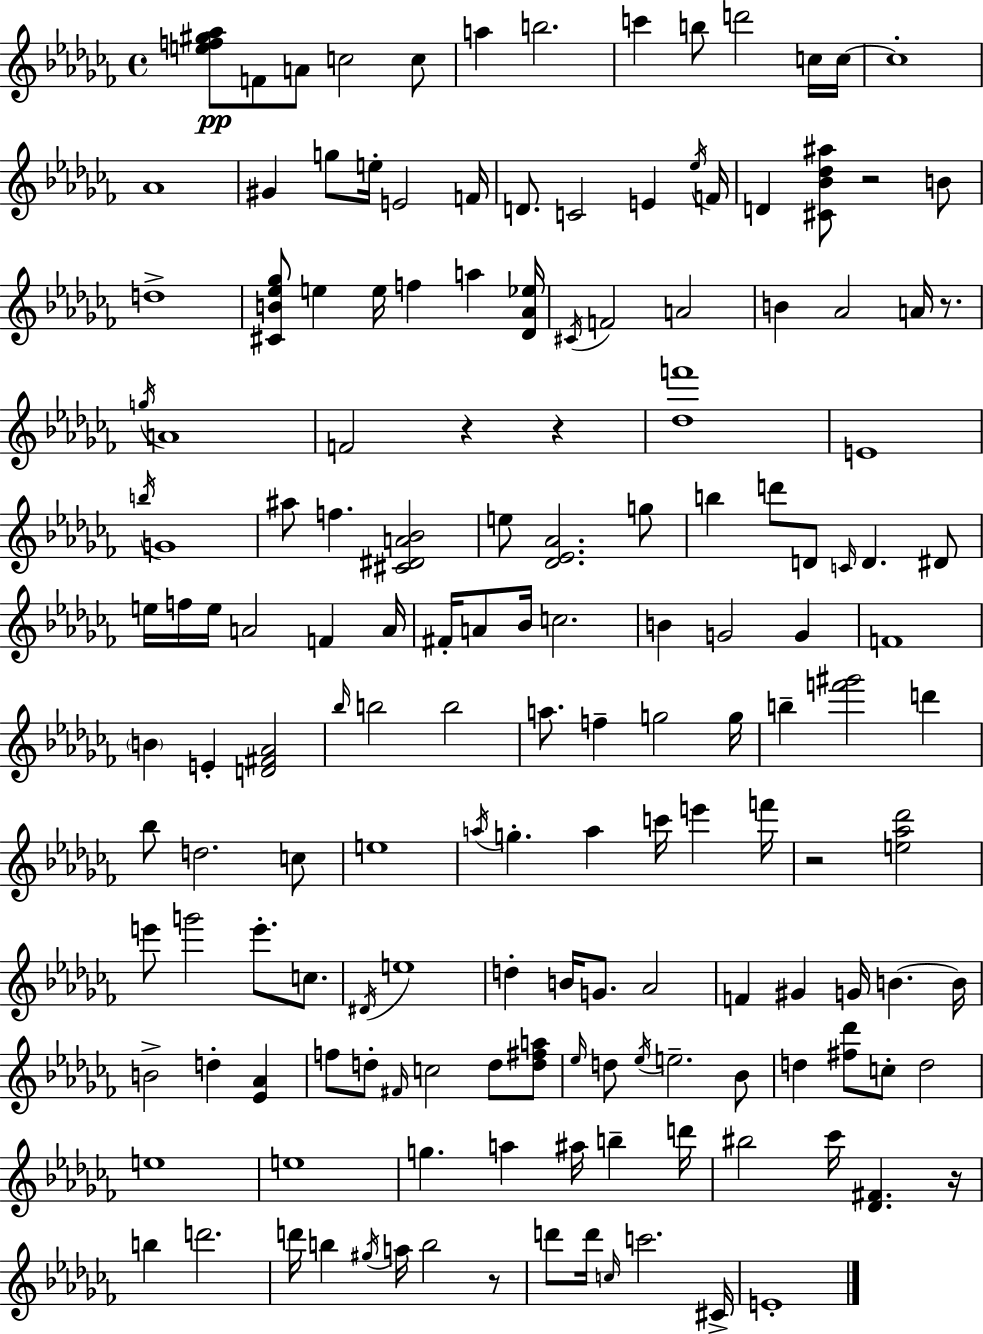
X:1
T:
M:C
L:1/8
K:Abm
!pp![=e=f^ga] =F =A =c4 =c | =a2 =b6 | =c'2 =b =d'4 =c/2 =c/2- | .=c8 |
A8 | ^G2 =g .=e/2 =E4 =F/2 | =D3/2 =C4 =E2 {/_e/2} =F/2 | =D2 [^CB_d^a] z4 =B |
!accent!=d8 | [^C=Beg] =e2 =e/2 =f2 =a2 [D_A_e]/2 | {/^C/2} =F4 =A4 | =B2 A4 =A/2 z3/2 |
{/=g/2} =A8 | =F4 z2 z2 | [d=f']8 | =E8 |
{/=b/2} =G8 | ^a =f3 [^C^D=AB]4 | =e [D_EA]6 =g | =b2 =d' =D {=C/2} =D3 ^D |
=e/2 =f/2 =e/2 =A4 =F2 =A/2 | .^F/2 =A B/2 =c6 | =B2 =G4 =G2 | =F8 |
=B2 .=E2 [=D^FA]4 | {b/2} =b4 =b4 | =a3/2 !tenuto!=f2 =g4 =g/2 | !tenuto!=b2 [=f'^g']4 =d'2 |
b =d6 =c | =e8 | {/=a/2} .=g3 =a2 =c'/2 =e'2 =f'/2 | z4 [=ead']4 |
=e' =g'4 .=e'3/2 =c3/2 | {/^D/2} =e8 | .=d2 =B/2 =G3/2 A4 | =F2 ^G2 =G/2 =B3- =B/2 |
!accent!=B4 .=d2 [EA]2 | =f .=d {^F/2} =c4 =d [=d^f=a] | {e/2} =d {/e/2} !tenuto!=e6 B | =d2 [^f_d'] .=c =d4 |
=e8 | =e8 | =g3 =a2 ^a/2 !tenuto!=b2 =d'/2 | ^b4 c'/2 [D^F]3 z/2 |
=b2 =d'6 | =d'/2 =b2 {/^g/2} =a/2 =b4 z | =d' =d'/2 {=c/2} =c'6 !accent!^C/2 | .=E8 |]